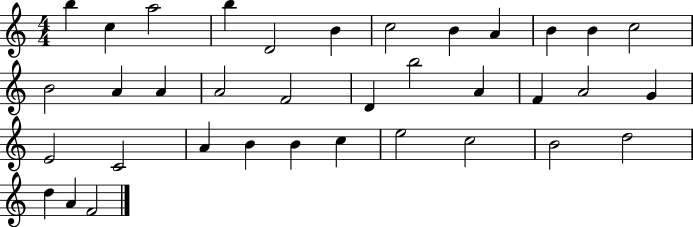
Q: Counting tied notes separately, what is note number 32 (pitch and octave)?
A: B4